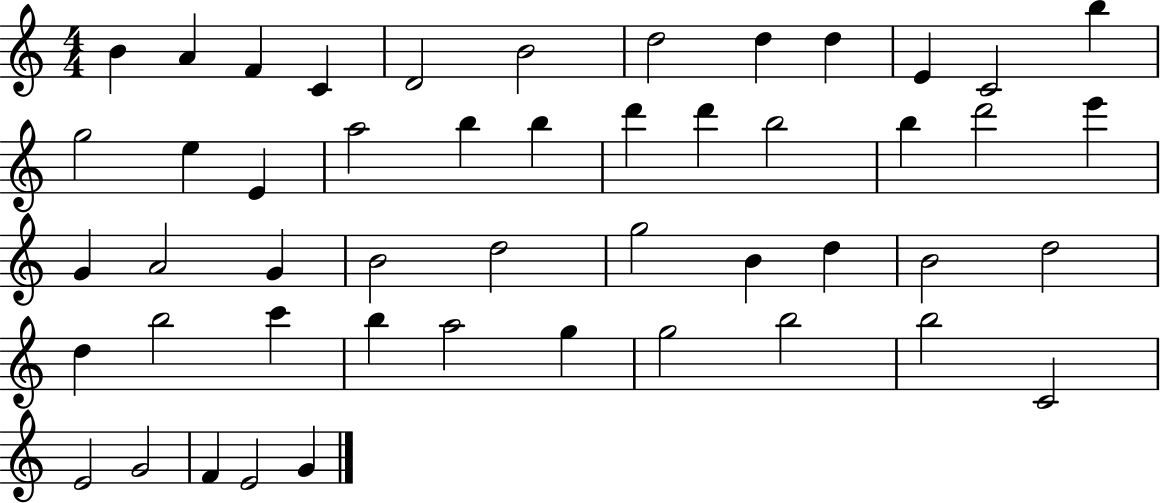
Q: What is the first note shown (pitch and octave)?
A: B4